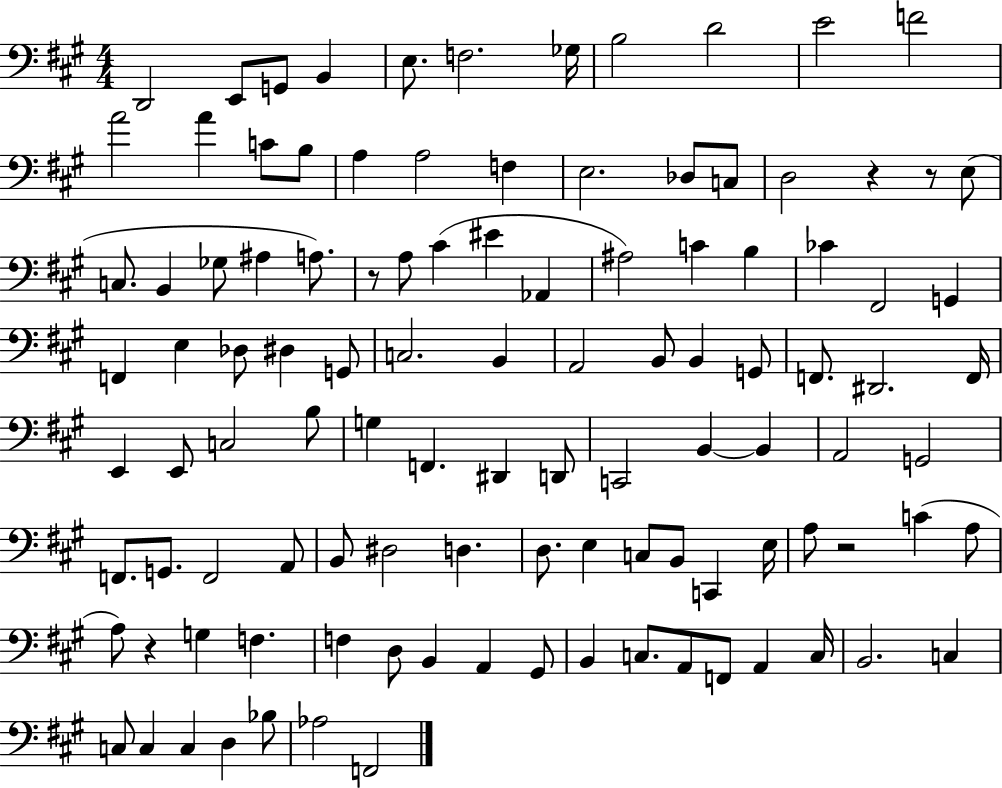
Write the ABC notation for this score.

X:1
T:
M:4/4
L:1/8
K:A clef=bass
D,,4 E,, =G,, B,,2 | E,3/2 =F,6 _G,/2 | B,4 D4 | E4 =F4 |
A4 A2 =C B, | A,2 A,4 =F,2 | E,6 _D, =C, | D,4 z2 z (E, |
=C,3/2 B,,2 _G, ^A,2 =A,3/2) | z A, (C2 ^E2 _A,,2 | ^A,4) =C2 B,2 | _C2 F,,4 =G,,2 |
=F,,2 E,2 _D, ^D,2 =G,, | =C,6 B,,2 | A,,4 B,, B,,2 =G,, | =F,,3/2 ^D,,6 =F,,/2 |
E,,2 E,, =C,4 B, | =G,2 =F,,3 ^D,,2 =D,, | =C,,4 B,,2- B,,2 | A,,4 =G,,4 |
=F,,3/2 =G,,3/2 =F,,4 A,, | B,, ^D,4 =D,3 | D,3/2 E,2 =C, B,, =C,,2 E,/2 | A, z4 (=C2 A, |
A,) z2 =G,2 =F,3 | =F,2 D, B,,2 A,,2 G,, | B,,2 =C,3/2 A,, =F,, A,,2 =C,/2 | B,,6 =C,2 |
=C, =C,2 =C,2 D,2 _B, | _A,4 =F,,4 |]